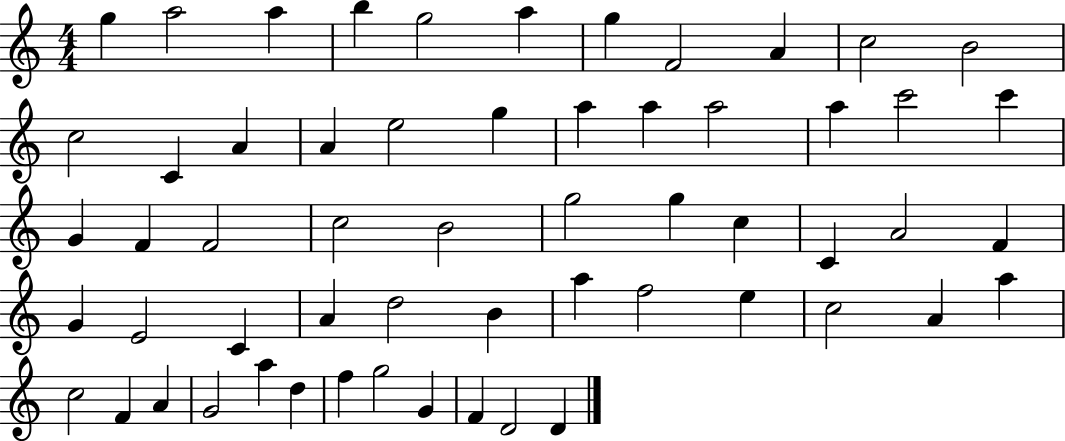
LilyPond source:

{
  \clef treble
  \numericTimeSignature
  \time 4/4
  \key c \major
  g''4 a''2 a''4 | b''4 g''2 a''4 | g''4 f'2 a'4 | c''2 b'2 | \break c''2 c'4 a'4 | a'4 e''2 g''4 | a''4 a''4 a''2 | a''4 c'''2 c'''4 | \break g'4 f'4 f'2 | c''2 b'2 | g''2 g''4 c''4 | c'4 a'2 f'4 | \break g'4 e'2 c'4 | a'4 d''2 b'4 | a''4 f''2 e''4 | c''2 a'4 a''4 | \break c''2 f'4 a'4 | g'2 a''4 d''4 | f''4 g''2 g'4 | f'4 d'2 d'4 | \break \bar "|."
}